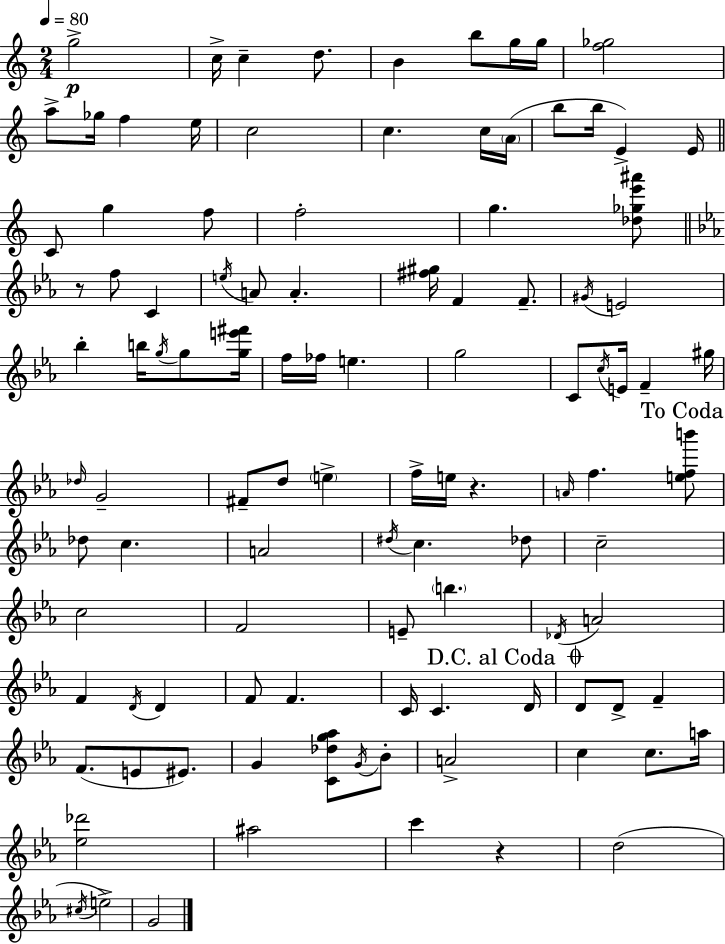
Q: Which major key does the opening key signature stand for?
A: C major